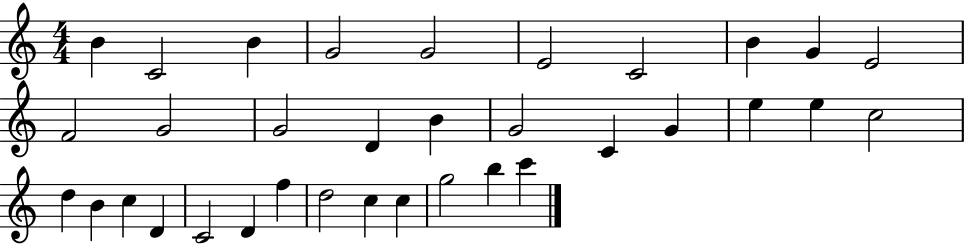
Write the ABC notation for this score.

X:1
T:
M:4/4
L:1/8
K:C
B2 C4 B2 | G4 G4 | E4 C4 | B2 G2 E4 |
F4 G4 | G4 D2 B2 | G4 C2 G2 | e2 e2 c4 |
d2 B2 c2 D2 | C4 D2 f2 | d4 c2 c2 | g4 b2 c'2 |]